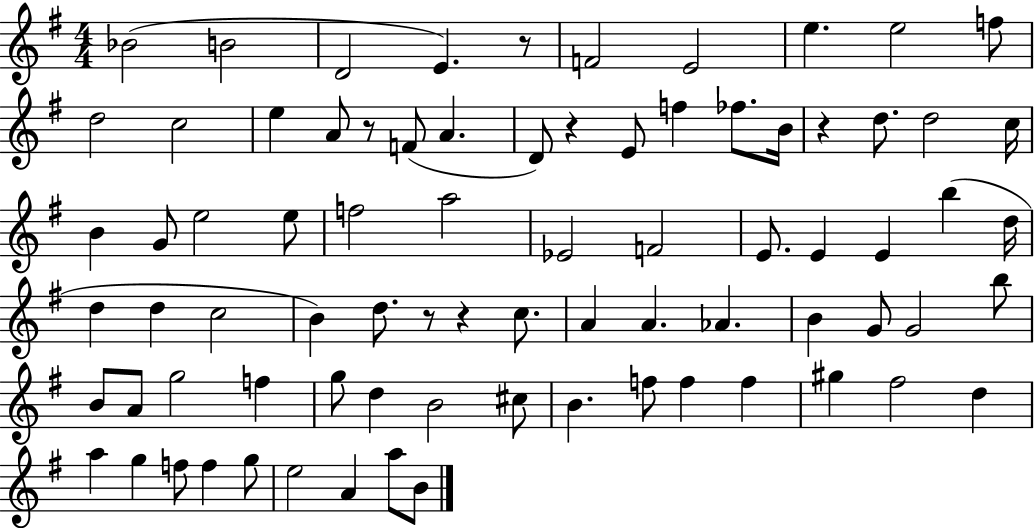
{
  \clef treble
  \numericTimeSignature
  \time 4/4
  \key g \major
  bes'2( b'2 | d'2 e'4.) r8 | f'2 e'2 | e''4. e''2 f''8 | \break d''2 c''2 | e''4 a'8 r8 f'8( a'4. | d'8) r4 e'8 f''4 fes''8. b'16 | r4 d''8. d''2 c''16 | \break b'4 g'8 e''2 e''8 | f''2 a''2 | ees'2 f'2 | e'8. e'4 e'4 b''4( d''16 | \break d''4 d''4 c''2 | b'4) d''8. r8 r4 c''8. | a'4 a'4. aes'4. | b'4 g'8 g'2 b''8 | \break b'8 a'8 g''2 f''4 | g''8 d''4 b'2 cis''8 | b'4. f''8 f''4 f''4 | gis''4 fis''2 d''4 | \break a''4 g''4 f''8 f''4 g''8 | e''2 a'4 a''8 b'8 | \bar "|."
}